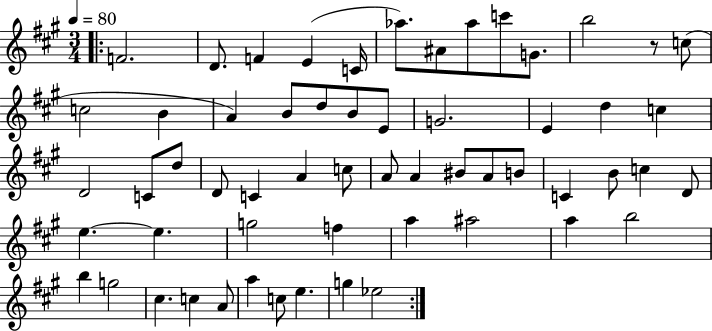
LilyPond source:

{
  \clef treble
  \numericTimeSignature
  \time 3/4
  \key a \major
  \tempo 4 = 80
  \repeat volta 2 { \bar ".|:" f'2. | d'8. f'4 e'4( c'16 | aes''8.) ais'8 aes''8 c'''8 g'8. | b''2 r8 c''8( | \break c''2 b'4 | a'4) b'8 d''8 b'8 e'8 | g'2. | e'4 d''4 c''4 | \break d'2 c'8 d''8 | d'8 c'4 a'4 c''8 | a'8 a'4 bis'8 a'8 b'8 | c'4 b'8 c''4 d'8 | \break e''4.~ e''4. | g''2 f''4 | a''4 ais''2 | a''4 b''2 | \break b''4 g''2 | cis''4. c''4 a'8 | a''4 c''8 e''4. | g''4 ees''2 | \break }
}